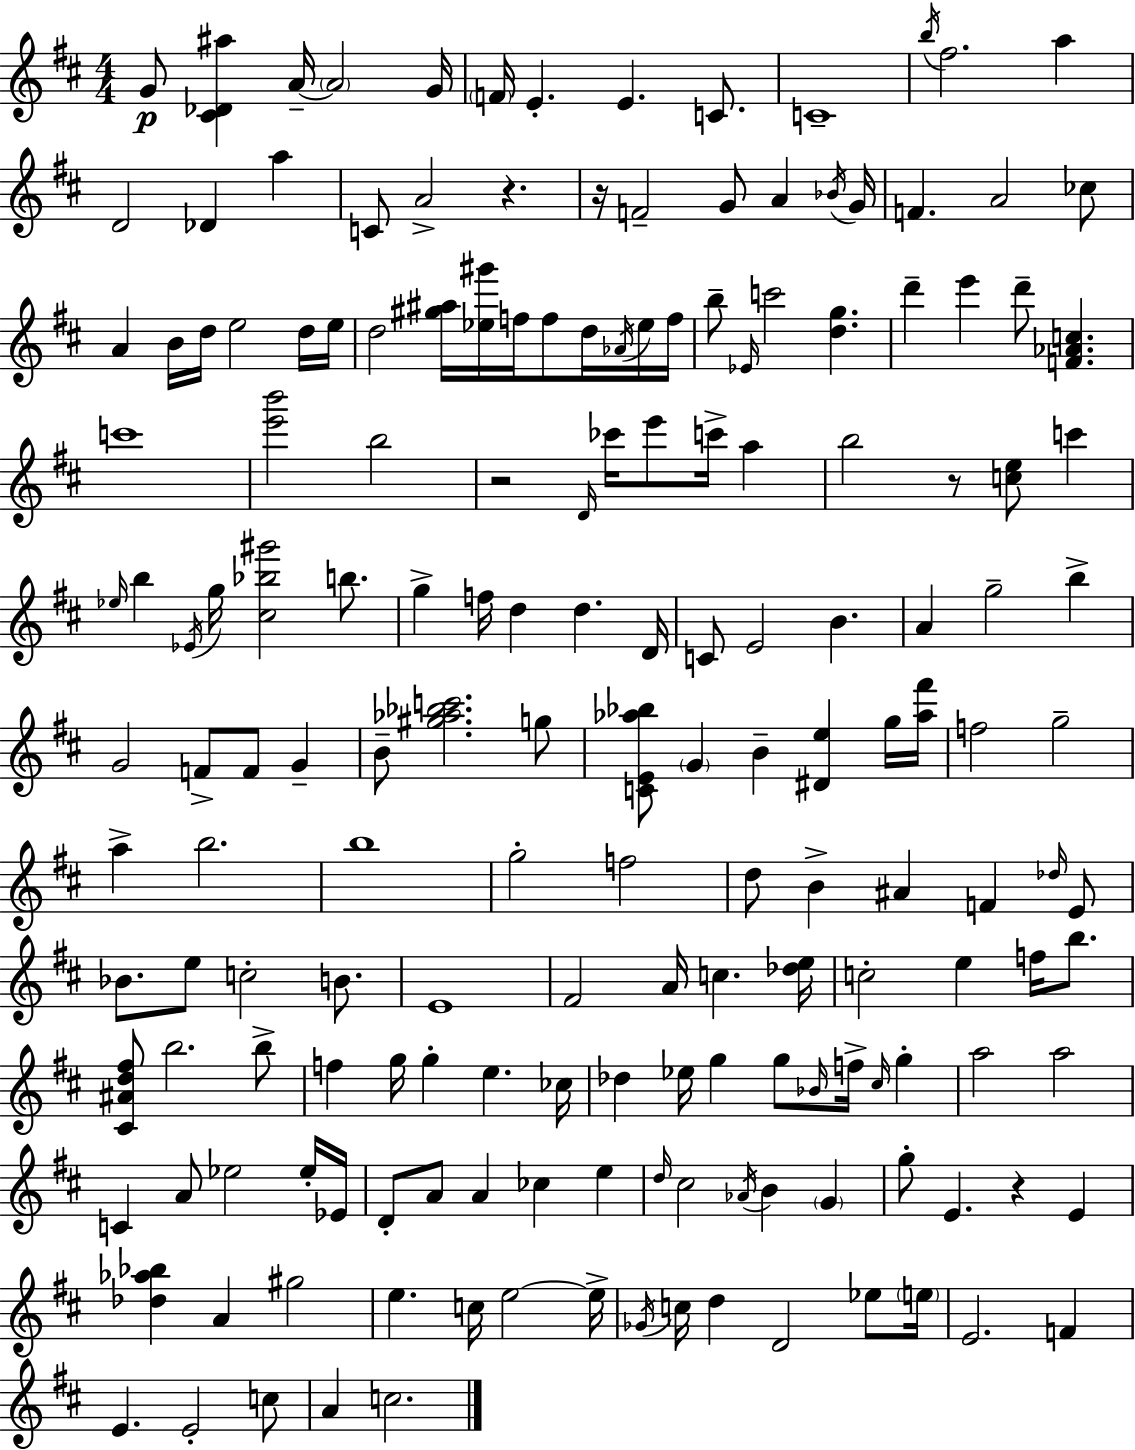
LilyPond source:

{
  \clef treble
  \numericTimeSignature
  \time 4/4
  \key d \major
  g'8\p <cis' des' ais''>4 a'16--~ \parenthesize a'2 g'16 | \parenthesize f'16 e'4.-. e'4. c'8. | c'1-- | \acciaccatura { b''16 } fis''2. a''4 | \break d'2 des'4 a''4 | c'8 a'2-> r4. | r16 f'2-- g'8 a'4 \acciaccatura { bes'16 } g'16 | f'4. a'2 ces''8 | \break a'4 b'16 d''16 e''2 d''16 e''16 | d''2 <gis'' ais''>16 <ees'' gis'''>16 f''16 f''8 d''16 \acciaccatura { aes'16 } ees''16 f''16 | b''8-- \grace { ees'16 } c'''2 <d'' g''>4. | d'''4-- e'''4 d'''8-- <f' aes' c''>4. | \break c'''1 | <e''' b'''>2 b''2 | r2 \grace { d'16 } ces'''16 e'''8 c'''16-> a''4 | b''2 r8 <c'' e''>8 c'''4 | \break \grace { ees''16 } b''4 \acciaccatura { ees'16 } g''16 <cis'' bes'' gis'''>2 b''8. | g''4-> f''16 d''4 d''4. d'16 | c'8 e'2 b'4. | a'4 g''2-- b''4-> | \break g'2 f'8-> f'8 g'4-- | b'8-- <gis'' aes'' bes'' c'''>2. g''8 | <c' e' aes'' bes''>8 \parenthesize g'4 b'4-- <dis' e''>4 g''16 <aes'' fis'''>16 | f''2 g''2-- | \break a''4-> b''2. | b''1 | g''2-. f''2 | d''8 b'4-> ais'4 f'4 \grace { des''16 } e'8 | \break bes'8. e''8 c''2-. b'8. | e'1 | fis'2 a'16 c''4. <des'' e''>16 | c''2-. e''4 f''16 b''8. | \break <cis' ais' d'' fis''>8 b''2. b''8-> | f''4 g''16 g''4-. e''4. ces''16 | des''4 ees''16 g''4 g''8 \grace { bes'16 } f''16-> \grace { cis''16 } g''4-. | a''2 a''2 | \break c'4 a'8 ees''2 ees''16-. ees'16 | d'8-. a'8 a'4 ces''4 e''4 | \grace { d''16 } cis''2 \acciaccatura { aes'16 } b'4 \parenthesize g'4 | g''8-. e'4. r4 e'4 | \break <des'' aes'' bes''>4 a'4 gis''2 | e''4. c''16 e''2~ e''16-> | \acciaccatura { ges'16 } c''16 d''4 d'2 ees''8 \parenthesize e''16 | e'2. f'4 | \break e'4. e'2-. c''8 | a'4 c''2. | \bar "|."
}